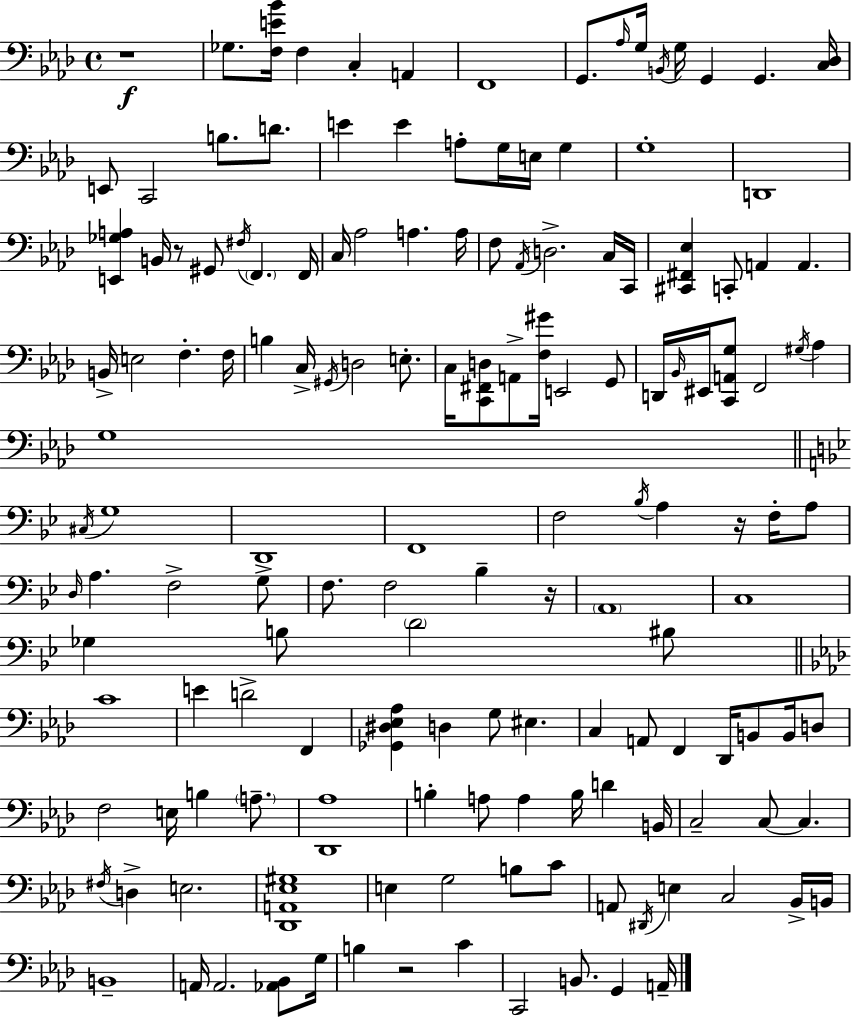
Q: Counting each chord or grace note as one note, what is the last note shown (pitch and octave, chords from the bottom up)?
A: A2